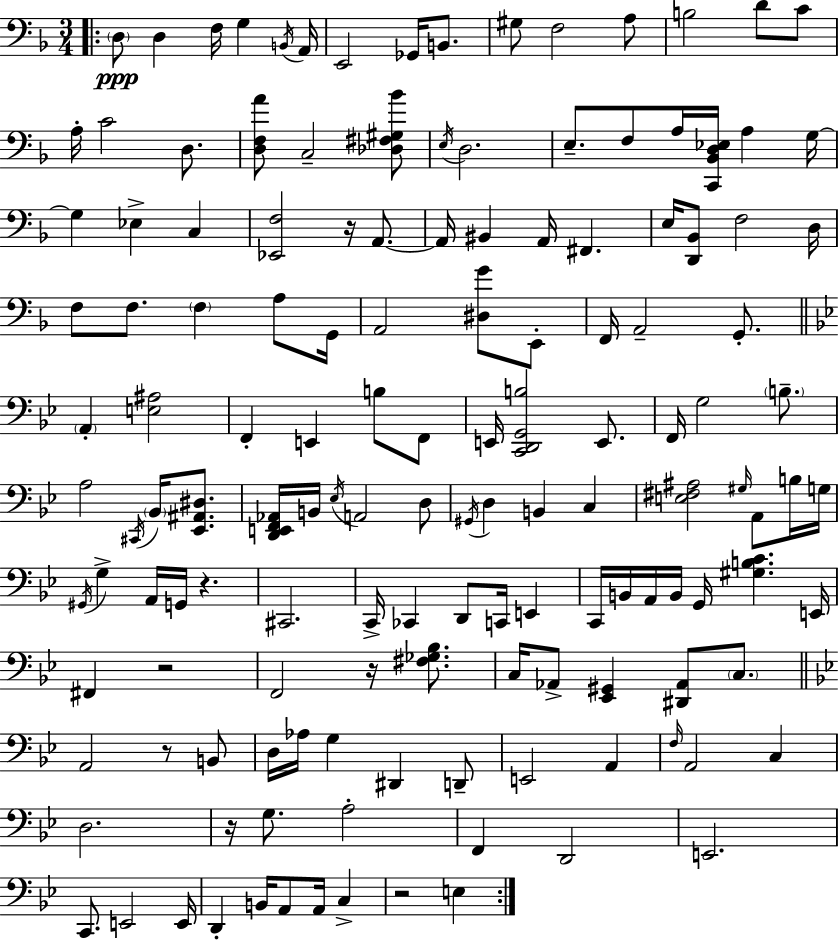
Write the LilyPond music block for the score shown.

{
  \clef bass
  \numericTimeSignature
  \time 3/4
  \key f \major
  \repeat volta 2 { \bar ".|:" \parenthesize d8\ppp d4 f16 g4 \acciaccatura { b,16 } a,16 | e,2 ges,16 b,8. | gis8 f2 a8 | b2 d'8 c'8 | \break a16-. c'2 d8. | <d f a'>8 c2-- <des fis gis bes'>8 | \acciaccatura { e16 } d2. | e8.-- f8 a16 <c, bes, d ees>16 a4 g16~ | \break g4 ees4-> c4 | <ees, f>2 r16 a,8.~ | a,16 bis,4 a,16 fis,4. | e16 <d, bes,>8 f2 d16 | \break f8 f8. \parenthesize f4 a8 g,16 | a,2 <dis g'>8 e,8-. | f,16 a,2-- g,8.-. | \bar "||" \break \key bes \major \parenthesize a,4-. <e ais>2 | f,4-. e,4 b8 f,8 | e,16 <c, d, g, b>2 e,8. | f,16 g2 \parenthesize b8.-- | \break a2 \acciaccatura { cis,16 } \parenthesize bes,16 <ees, ais, dis>8. | <d, e, f, aes,>16 b,16 \acciaccatura { ees16 } a,2 d8 | \acciaccatura { gis,16 } d4 b,4 c4 | <e fis ais>2 \grace { gis16 } a,8 b16 g16 | \break \acciaccatura { gis,16 } g4-> a,16 g,16 r4. | cis,2. | c,16-> ces,4 d,8 c,16 e,4 | c,16 b,16 a,16 b,16 g,16 <gis b c'>4. e,16 | \break fis,4 r2 | f,2 r16 <fis ges bes>8. | c16 aes,8-> <ees, gis,>4 <dis, aes,>8 \parenthesize c8. | \bar "||" \break \key g \minor a,2 r8 b,8 | d16 aes16 g4 dis,4 d,8-- | e,2 a,4 | \grace { f16 } a,2 c4 | \break d2. | r16 g8. a2-. | f,4 d,2 | e,2. | \break c,8. e,2 e,16 | d,4-. b,16 a,8 a,16 c4-> | r2 e4 | }
}